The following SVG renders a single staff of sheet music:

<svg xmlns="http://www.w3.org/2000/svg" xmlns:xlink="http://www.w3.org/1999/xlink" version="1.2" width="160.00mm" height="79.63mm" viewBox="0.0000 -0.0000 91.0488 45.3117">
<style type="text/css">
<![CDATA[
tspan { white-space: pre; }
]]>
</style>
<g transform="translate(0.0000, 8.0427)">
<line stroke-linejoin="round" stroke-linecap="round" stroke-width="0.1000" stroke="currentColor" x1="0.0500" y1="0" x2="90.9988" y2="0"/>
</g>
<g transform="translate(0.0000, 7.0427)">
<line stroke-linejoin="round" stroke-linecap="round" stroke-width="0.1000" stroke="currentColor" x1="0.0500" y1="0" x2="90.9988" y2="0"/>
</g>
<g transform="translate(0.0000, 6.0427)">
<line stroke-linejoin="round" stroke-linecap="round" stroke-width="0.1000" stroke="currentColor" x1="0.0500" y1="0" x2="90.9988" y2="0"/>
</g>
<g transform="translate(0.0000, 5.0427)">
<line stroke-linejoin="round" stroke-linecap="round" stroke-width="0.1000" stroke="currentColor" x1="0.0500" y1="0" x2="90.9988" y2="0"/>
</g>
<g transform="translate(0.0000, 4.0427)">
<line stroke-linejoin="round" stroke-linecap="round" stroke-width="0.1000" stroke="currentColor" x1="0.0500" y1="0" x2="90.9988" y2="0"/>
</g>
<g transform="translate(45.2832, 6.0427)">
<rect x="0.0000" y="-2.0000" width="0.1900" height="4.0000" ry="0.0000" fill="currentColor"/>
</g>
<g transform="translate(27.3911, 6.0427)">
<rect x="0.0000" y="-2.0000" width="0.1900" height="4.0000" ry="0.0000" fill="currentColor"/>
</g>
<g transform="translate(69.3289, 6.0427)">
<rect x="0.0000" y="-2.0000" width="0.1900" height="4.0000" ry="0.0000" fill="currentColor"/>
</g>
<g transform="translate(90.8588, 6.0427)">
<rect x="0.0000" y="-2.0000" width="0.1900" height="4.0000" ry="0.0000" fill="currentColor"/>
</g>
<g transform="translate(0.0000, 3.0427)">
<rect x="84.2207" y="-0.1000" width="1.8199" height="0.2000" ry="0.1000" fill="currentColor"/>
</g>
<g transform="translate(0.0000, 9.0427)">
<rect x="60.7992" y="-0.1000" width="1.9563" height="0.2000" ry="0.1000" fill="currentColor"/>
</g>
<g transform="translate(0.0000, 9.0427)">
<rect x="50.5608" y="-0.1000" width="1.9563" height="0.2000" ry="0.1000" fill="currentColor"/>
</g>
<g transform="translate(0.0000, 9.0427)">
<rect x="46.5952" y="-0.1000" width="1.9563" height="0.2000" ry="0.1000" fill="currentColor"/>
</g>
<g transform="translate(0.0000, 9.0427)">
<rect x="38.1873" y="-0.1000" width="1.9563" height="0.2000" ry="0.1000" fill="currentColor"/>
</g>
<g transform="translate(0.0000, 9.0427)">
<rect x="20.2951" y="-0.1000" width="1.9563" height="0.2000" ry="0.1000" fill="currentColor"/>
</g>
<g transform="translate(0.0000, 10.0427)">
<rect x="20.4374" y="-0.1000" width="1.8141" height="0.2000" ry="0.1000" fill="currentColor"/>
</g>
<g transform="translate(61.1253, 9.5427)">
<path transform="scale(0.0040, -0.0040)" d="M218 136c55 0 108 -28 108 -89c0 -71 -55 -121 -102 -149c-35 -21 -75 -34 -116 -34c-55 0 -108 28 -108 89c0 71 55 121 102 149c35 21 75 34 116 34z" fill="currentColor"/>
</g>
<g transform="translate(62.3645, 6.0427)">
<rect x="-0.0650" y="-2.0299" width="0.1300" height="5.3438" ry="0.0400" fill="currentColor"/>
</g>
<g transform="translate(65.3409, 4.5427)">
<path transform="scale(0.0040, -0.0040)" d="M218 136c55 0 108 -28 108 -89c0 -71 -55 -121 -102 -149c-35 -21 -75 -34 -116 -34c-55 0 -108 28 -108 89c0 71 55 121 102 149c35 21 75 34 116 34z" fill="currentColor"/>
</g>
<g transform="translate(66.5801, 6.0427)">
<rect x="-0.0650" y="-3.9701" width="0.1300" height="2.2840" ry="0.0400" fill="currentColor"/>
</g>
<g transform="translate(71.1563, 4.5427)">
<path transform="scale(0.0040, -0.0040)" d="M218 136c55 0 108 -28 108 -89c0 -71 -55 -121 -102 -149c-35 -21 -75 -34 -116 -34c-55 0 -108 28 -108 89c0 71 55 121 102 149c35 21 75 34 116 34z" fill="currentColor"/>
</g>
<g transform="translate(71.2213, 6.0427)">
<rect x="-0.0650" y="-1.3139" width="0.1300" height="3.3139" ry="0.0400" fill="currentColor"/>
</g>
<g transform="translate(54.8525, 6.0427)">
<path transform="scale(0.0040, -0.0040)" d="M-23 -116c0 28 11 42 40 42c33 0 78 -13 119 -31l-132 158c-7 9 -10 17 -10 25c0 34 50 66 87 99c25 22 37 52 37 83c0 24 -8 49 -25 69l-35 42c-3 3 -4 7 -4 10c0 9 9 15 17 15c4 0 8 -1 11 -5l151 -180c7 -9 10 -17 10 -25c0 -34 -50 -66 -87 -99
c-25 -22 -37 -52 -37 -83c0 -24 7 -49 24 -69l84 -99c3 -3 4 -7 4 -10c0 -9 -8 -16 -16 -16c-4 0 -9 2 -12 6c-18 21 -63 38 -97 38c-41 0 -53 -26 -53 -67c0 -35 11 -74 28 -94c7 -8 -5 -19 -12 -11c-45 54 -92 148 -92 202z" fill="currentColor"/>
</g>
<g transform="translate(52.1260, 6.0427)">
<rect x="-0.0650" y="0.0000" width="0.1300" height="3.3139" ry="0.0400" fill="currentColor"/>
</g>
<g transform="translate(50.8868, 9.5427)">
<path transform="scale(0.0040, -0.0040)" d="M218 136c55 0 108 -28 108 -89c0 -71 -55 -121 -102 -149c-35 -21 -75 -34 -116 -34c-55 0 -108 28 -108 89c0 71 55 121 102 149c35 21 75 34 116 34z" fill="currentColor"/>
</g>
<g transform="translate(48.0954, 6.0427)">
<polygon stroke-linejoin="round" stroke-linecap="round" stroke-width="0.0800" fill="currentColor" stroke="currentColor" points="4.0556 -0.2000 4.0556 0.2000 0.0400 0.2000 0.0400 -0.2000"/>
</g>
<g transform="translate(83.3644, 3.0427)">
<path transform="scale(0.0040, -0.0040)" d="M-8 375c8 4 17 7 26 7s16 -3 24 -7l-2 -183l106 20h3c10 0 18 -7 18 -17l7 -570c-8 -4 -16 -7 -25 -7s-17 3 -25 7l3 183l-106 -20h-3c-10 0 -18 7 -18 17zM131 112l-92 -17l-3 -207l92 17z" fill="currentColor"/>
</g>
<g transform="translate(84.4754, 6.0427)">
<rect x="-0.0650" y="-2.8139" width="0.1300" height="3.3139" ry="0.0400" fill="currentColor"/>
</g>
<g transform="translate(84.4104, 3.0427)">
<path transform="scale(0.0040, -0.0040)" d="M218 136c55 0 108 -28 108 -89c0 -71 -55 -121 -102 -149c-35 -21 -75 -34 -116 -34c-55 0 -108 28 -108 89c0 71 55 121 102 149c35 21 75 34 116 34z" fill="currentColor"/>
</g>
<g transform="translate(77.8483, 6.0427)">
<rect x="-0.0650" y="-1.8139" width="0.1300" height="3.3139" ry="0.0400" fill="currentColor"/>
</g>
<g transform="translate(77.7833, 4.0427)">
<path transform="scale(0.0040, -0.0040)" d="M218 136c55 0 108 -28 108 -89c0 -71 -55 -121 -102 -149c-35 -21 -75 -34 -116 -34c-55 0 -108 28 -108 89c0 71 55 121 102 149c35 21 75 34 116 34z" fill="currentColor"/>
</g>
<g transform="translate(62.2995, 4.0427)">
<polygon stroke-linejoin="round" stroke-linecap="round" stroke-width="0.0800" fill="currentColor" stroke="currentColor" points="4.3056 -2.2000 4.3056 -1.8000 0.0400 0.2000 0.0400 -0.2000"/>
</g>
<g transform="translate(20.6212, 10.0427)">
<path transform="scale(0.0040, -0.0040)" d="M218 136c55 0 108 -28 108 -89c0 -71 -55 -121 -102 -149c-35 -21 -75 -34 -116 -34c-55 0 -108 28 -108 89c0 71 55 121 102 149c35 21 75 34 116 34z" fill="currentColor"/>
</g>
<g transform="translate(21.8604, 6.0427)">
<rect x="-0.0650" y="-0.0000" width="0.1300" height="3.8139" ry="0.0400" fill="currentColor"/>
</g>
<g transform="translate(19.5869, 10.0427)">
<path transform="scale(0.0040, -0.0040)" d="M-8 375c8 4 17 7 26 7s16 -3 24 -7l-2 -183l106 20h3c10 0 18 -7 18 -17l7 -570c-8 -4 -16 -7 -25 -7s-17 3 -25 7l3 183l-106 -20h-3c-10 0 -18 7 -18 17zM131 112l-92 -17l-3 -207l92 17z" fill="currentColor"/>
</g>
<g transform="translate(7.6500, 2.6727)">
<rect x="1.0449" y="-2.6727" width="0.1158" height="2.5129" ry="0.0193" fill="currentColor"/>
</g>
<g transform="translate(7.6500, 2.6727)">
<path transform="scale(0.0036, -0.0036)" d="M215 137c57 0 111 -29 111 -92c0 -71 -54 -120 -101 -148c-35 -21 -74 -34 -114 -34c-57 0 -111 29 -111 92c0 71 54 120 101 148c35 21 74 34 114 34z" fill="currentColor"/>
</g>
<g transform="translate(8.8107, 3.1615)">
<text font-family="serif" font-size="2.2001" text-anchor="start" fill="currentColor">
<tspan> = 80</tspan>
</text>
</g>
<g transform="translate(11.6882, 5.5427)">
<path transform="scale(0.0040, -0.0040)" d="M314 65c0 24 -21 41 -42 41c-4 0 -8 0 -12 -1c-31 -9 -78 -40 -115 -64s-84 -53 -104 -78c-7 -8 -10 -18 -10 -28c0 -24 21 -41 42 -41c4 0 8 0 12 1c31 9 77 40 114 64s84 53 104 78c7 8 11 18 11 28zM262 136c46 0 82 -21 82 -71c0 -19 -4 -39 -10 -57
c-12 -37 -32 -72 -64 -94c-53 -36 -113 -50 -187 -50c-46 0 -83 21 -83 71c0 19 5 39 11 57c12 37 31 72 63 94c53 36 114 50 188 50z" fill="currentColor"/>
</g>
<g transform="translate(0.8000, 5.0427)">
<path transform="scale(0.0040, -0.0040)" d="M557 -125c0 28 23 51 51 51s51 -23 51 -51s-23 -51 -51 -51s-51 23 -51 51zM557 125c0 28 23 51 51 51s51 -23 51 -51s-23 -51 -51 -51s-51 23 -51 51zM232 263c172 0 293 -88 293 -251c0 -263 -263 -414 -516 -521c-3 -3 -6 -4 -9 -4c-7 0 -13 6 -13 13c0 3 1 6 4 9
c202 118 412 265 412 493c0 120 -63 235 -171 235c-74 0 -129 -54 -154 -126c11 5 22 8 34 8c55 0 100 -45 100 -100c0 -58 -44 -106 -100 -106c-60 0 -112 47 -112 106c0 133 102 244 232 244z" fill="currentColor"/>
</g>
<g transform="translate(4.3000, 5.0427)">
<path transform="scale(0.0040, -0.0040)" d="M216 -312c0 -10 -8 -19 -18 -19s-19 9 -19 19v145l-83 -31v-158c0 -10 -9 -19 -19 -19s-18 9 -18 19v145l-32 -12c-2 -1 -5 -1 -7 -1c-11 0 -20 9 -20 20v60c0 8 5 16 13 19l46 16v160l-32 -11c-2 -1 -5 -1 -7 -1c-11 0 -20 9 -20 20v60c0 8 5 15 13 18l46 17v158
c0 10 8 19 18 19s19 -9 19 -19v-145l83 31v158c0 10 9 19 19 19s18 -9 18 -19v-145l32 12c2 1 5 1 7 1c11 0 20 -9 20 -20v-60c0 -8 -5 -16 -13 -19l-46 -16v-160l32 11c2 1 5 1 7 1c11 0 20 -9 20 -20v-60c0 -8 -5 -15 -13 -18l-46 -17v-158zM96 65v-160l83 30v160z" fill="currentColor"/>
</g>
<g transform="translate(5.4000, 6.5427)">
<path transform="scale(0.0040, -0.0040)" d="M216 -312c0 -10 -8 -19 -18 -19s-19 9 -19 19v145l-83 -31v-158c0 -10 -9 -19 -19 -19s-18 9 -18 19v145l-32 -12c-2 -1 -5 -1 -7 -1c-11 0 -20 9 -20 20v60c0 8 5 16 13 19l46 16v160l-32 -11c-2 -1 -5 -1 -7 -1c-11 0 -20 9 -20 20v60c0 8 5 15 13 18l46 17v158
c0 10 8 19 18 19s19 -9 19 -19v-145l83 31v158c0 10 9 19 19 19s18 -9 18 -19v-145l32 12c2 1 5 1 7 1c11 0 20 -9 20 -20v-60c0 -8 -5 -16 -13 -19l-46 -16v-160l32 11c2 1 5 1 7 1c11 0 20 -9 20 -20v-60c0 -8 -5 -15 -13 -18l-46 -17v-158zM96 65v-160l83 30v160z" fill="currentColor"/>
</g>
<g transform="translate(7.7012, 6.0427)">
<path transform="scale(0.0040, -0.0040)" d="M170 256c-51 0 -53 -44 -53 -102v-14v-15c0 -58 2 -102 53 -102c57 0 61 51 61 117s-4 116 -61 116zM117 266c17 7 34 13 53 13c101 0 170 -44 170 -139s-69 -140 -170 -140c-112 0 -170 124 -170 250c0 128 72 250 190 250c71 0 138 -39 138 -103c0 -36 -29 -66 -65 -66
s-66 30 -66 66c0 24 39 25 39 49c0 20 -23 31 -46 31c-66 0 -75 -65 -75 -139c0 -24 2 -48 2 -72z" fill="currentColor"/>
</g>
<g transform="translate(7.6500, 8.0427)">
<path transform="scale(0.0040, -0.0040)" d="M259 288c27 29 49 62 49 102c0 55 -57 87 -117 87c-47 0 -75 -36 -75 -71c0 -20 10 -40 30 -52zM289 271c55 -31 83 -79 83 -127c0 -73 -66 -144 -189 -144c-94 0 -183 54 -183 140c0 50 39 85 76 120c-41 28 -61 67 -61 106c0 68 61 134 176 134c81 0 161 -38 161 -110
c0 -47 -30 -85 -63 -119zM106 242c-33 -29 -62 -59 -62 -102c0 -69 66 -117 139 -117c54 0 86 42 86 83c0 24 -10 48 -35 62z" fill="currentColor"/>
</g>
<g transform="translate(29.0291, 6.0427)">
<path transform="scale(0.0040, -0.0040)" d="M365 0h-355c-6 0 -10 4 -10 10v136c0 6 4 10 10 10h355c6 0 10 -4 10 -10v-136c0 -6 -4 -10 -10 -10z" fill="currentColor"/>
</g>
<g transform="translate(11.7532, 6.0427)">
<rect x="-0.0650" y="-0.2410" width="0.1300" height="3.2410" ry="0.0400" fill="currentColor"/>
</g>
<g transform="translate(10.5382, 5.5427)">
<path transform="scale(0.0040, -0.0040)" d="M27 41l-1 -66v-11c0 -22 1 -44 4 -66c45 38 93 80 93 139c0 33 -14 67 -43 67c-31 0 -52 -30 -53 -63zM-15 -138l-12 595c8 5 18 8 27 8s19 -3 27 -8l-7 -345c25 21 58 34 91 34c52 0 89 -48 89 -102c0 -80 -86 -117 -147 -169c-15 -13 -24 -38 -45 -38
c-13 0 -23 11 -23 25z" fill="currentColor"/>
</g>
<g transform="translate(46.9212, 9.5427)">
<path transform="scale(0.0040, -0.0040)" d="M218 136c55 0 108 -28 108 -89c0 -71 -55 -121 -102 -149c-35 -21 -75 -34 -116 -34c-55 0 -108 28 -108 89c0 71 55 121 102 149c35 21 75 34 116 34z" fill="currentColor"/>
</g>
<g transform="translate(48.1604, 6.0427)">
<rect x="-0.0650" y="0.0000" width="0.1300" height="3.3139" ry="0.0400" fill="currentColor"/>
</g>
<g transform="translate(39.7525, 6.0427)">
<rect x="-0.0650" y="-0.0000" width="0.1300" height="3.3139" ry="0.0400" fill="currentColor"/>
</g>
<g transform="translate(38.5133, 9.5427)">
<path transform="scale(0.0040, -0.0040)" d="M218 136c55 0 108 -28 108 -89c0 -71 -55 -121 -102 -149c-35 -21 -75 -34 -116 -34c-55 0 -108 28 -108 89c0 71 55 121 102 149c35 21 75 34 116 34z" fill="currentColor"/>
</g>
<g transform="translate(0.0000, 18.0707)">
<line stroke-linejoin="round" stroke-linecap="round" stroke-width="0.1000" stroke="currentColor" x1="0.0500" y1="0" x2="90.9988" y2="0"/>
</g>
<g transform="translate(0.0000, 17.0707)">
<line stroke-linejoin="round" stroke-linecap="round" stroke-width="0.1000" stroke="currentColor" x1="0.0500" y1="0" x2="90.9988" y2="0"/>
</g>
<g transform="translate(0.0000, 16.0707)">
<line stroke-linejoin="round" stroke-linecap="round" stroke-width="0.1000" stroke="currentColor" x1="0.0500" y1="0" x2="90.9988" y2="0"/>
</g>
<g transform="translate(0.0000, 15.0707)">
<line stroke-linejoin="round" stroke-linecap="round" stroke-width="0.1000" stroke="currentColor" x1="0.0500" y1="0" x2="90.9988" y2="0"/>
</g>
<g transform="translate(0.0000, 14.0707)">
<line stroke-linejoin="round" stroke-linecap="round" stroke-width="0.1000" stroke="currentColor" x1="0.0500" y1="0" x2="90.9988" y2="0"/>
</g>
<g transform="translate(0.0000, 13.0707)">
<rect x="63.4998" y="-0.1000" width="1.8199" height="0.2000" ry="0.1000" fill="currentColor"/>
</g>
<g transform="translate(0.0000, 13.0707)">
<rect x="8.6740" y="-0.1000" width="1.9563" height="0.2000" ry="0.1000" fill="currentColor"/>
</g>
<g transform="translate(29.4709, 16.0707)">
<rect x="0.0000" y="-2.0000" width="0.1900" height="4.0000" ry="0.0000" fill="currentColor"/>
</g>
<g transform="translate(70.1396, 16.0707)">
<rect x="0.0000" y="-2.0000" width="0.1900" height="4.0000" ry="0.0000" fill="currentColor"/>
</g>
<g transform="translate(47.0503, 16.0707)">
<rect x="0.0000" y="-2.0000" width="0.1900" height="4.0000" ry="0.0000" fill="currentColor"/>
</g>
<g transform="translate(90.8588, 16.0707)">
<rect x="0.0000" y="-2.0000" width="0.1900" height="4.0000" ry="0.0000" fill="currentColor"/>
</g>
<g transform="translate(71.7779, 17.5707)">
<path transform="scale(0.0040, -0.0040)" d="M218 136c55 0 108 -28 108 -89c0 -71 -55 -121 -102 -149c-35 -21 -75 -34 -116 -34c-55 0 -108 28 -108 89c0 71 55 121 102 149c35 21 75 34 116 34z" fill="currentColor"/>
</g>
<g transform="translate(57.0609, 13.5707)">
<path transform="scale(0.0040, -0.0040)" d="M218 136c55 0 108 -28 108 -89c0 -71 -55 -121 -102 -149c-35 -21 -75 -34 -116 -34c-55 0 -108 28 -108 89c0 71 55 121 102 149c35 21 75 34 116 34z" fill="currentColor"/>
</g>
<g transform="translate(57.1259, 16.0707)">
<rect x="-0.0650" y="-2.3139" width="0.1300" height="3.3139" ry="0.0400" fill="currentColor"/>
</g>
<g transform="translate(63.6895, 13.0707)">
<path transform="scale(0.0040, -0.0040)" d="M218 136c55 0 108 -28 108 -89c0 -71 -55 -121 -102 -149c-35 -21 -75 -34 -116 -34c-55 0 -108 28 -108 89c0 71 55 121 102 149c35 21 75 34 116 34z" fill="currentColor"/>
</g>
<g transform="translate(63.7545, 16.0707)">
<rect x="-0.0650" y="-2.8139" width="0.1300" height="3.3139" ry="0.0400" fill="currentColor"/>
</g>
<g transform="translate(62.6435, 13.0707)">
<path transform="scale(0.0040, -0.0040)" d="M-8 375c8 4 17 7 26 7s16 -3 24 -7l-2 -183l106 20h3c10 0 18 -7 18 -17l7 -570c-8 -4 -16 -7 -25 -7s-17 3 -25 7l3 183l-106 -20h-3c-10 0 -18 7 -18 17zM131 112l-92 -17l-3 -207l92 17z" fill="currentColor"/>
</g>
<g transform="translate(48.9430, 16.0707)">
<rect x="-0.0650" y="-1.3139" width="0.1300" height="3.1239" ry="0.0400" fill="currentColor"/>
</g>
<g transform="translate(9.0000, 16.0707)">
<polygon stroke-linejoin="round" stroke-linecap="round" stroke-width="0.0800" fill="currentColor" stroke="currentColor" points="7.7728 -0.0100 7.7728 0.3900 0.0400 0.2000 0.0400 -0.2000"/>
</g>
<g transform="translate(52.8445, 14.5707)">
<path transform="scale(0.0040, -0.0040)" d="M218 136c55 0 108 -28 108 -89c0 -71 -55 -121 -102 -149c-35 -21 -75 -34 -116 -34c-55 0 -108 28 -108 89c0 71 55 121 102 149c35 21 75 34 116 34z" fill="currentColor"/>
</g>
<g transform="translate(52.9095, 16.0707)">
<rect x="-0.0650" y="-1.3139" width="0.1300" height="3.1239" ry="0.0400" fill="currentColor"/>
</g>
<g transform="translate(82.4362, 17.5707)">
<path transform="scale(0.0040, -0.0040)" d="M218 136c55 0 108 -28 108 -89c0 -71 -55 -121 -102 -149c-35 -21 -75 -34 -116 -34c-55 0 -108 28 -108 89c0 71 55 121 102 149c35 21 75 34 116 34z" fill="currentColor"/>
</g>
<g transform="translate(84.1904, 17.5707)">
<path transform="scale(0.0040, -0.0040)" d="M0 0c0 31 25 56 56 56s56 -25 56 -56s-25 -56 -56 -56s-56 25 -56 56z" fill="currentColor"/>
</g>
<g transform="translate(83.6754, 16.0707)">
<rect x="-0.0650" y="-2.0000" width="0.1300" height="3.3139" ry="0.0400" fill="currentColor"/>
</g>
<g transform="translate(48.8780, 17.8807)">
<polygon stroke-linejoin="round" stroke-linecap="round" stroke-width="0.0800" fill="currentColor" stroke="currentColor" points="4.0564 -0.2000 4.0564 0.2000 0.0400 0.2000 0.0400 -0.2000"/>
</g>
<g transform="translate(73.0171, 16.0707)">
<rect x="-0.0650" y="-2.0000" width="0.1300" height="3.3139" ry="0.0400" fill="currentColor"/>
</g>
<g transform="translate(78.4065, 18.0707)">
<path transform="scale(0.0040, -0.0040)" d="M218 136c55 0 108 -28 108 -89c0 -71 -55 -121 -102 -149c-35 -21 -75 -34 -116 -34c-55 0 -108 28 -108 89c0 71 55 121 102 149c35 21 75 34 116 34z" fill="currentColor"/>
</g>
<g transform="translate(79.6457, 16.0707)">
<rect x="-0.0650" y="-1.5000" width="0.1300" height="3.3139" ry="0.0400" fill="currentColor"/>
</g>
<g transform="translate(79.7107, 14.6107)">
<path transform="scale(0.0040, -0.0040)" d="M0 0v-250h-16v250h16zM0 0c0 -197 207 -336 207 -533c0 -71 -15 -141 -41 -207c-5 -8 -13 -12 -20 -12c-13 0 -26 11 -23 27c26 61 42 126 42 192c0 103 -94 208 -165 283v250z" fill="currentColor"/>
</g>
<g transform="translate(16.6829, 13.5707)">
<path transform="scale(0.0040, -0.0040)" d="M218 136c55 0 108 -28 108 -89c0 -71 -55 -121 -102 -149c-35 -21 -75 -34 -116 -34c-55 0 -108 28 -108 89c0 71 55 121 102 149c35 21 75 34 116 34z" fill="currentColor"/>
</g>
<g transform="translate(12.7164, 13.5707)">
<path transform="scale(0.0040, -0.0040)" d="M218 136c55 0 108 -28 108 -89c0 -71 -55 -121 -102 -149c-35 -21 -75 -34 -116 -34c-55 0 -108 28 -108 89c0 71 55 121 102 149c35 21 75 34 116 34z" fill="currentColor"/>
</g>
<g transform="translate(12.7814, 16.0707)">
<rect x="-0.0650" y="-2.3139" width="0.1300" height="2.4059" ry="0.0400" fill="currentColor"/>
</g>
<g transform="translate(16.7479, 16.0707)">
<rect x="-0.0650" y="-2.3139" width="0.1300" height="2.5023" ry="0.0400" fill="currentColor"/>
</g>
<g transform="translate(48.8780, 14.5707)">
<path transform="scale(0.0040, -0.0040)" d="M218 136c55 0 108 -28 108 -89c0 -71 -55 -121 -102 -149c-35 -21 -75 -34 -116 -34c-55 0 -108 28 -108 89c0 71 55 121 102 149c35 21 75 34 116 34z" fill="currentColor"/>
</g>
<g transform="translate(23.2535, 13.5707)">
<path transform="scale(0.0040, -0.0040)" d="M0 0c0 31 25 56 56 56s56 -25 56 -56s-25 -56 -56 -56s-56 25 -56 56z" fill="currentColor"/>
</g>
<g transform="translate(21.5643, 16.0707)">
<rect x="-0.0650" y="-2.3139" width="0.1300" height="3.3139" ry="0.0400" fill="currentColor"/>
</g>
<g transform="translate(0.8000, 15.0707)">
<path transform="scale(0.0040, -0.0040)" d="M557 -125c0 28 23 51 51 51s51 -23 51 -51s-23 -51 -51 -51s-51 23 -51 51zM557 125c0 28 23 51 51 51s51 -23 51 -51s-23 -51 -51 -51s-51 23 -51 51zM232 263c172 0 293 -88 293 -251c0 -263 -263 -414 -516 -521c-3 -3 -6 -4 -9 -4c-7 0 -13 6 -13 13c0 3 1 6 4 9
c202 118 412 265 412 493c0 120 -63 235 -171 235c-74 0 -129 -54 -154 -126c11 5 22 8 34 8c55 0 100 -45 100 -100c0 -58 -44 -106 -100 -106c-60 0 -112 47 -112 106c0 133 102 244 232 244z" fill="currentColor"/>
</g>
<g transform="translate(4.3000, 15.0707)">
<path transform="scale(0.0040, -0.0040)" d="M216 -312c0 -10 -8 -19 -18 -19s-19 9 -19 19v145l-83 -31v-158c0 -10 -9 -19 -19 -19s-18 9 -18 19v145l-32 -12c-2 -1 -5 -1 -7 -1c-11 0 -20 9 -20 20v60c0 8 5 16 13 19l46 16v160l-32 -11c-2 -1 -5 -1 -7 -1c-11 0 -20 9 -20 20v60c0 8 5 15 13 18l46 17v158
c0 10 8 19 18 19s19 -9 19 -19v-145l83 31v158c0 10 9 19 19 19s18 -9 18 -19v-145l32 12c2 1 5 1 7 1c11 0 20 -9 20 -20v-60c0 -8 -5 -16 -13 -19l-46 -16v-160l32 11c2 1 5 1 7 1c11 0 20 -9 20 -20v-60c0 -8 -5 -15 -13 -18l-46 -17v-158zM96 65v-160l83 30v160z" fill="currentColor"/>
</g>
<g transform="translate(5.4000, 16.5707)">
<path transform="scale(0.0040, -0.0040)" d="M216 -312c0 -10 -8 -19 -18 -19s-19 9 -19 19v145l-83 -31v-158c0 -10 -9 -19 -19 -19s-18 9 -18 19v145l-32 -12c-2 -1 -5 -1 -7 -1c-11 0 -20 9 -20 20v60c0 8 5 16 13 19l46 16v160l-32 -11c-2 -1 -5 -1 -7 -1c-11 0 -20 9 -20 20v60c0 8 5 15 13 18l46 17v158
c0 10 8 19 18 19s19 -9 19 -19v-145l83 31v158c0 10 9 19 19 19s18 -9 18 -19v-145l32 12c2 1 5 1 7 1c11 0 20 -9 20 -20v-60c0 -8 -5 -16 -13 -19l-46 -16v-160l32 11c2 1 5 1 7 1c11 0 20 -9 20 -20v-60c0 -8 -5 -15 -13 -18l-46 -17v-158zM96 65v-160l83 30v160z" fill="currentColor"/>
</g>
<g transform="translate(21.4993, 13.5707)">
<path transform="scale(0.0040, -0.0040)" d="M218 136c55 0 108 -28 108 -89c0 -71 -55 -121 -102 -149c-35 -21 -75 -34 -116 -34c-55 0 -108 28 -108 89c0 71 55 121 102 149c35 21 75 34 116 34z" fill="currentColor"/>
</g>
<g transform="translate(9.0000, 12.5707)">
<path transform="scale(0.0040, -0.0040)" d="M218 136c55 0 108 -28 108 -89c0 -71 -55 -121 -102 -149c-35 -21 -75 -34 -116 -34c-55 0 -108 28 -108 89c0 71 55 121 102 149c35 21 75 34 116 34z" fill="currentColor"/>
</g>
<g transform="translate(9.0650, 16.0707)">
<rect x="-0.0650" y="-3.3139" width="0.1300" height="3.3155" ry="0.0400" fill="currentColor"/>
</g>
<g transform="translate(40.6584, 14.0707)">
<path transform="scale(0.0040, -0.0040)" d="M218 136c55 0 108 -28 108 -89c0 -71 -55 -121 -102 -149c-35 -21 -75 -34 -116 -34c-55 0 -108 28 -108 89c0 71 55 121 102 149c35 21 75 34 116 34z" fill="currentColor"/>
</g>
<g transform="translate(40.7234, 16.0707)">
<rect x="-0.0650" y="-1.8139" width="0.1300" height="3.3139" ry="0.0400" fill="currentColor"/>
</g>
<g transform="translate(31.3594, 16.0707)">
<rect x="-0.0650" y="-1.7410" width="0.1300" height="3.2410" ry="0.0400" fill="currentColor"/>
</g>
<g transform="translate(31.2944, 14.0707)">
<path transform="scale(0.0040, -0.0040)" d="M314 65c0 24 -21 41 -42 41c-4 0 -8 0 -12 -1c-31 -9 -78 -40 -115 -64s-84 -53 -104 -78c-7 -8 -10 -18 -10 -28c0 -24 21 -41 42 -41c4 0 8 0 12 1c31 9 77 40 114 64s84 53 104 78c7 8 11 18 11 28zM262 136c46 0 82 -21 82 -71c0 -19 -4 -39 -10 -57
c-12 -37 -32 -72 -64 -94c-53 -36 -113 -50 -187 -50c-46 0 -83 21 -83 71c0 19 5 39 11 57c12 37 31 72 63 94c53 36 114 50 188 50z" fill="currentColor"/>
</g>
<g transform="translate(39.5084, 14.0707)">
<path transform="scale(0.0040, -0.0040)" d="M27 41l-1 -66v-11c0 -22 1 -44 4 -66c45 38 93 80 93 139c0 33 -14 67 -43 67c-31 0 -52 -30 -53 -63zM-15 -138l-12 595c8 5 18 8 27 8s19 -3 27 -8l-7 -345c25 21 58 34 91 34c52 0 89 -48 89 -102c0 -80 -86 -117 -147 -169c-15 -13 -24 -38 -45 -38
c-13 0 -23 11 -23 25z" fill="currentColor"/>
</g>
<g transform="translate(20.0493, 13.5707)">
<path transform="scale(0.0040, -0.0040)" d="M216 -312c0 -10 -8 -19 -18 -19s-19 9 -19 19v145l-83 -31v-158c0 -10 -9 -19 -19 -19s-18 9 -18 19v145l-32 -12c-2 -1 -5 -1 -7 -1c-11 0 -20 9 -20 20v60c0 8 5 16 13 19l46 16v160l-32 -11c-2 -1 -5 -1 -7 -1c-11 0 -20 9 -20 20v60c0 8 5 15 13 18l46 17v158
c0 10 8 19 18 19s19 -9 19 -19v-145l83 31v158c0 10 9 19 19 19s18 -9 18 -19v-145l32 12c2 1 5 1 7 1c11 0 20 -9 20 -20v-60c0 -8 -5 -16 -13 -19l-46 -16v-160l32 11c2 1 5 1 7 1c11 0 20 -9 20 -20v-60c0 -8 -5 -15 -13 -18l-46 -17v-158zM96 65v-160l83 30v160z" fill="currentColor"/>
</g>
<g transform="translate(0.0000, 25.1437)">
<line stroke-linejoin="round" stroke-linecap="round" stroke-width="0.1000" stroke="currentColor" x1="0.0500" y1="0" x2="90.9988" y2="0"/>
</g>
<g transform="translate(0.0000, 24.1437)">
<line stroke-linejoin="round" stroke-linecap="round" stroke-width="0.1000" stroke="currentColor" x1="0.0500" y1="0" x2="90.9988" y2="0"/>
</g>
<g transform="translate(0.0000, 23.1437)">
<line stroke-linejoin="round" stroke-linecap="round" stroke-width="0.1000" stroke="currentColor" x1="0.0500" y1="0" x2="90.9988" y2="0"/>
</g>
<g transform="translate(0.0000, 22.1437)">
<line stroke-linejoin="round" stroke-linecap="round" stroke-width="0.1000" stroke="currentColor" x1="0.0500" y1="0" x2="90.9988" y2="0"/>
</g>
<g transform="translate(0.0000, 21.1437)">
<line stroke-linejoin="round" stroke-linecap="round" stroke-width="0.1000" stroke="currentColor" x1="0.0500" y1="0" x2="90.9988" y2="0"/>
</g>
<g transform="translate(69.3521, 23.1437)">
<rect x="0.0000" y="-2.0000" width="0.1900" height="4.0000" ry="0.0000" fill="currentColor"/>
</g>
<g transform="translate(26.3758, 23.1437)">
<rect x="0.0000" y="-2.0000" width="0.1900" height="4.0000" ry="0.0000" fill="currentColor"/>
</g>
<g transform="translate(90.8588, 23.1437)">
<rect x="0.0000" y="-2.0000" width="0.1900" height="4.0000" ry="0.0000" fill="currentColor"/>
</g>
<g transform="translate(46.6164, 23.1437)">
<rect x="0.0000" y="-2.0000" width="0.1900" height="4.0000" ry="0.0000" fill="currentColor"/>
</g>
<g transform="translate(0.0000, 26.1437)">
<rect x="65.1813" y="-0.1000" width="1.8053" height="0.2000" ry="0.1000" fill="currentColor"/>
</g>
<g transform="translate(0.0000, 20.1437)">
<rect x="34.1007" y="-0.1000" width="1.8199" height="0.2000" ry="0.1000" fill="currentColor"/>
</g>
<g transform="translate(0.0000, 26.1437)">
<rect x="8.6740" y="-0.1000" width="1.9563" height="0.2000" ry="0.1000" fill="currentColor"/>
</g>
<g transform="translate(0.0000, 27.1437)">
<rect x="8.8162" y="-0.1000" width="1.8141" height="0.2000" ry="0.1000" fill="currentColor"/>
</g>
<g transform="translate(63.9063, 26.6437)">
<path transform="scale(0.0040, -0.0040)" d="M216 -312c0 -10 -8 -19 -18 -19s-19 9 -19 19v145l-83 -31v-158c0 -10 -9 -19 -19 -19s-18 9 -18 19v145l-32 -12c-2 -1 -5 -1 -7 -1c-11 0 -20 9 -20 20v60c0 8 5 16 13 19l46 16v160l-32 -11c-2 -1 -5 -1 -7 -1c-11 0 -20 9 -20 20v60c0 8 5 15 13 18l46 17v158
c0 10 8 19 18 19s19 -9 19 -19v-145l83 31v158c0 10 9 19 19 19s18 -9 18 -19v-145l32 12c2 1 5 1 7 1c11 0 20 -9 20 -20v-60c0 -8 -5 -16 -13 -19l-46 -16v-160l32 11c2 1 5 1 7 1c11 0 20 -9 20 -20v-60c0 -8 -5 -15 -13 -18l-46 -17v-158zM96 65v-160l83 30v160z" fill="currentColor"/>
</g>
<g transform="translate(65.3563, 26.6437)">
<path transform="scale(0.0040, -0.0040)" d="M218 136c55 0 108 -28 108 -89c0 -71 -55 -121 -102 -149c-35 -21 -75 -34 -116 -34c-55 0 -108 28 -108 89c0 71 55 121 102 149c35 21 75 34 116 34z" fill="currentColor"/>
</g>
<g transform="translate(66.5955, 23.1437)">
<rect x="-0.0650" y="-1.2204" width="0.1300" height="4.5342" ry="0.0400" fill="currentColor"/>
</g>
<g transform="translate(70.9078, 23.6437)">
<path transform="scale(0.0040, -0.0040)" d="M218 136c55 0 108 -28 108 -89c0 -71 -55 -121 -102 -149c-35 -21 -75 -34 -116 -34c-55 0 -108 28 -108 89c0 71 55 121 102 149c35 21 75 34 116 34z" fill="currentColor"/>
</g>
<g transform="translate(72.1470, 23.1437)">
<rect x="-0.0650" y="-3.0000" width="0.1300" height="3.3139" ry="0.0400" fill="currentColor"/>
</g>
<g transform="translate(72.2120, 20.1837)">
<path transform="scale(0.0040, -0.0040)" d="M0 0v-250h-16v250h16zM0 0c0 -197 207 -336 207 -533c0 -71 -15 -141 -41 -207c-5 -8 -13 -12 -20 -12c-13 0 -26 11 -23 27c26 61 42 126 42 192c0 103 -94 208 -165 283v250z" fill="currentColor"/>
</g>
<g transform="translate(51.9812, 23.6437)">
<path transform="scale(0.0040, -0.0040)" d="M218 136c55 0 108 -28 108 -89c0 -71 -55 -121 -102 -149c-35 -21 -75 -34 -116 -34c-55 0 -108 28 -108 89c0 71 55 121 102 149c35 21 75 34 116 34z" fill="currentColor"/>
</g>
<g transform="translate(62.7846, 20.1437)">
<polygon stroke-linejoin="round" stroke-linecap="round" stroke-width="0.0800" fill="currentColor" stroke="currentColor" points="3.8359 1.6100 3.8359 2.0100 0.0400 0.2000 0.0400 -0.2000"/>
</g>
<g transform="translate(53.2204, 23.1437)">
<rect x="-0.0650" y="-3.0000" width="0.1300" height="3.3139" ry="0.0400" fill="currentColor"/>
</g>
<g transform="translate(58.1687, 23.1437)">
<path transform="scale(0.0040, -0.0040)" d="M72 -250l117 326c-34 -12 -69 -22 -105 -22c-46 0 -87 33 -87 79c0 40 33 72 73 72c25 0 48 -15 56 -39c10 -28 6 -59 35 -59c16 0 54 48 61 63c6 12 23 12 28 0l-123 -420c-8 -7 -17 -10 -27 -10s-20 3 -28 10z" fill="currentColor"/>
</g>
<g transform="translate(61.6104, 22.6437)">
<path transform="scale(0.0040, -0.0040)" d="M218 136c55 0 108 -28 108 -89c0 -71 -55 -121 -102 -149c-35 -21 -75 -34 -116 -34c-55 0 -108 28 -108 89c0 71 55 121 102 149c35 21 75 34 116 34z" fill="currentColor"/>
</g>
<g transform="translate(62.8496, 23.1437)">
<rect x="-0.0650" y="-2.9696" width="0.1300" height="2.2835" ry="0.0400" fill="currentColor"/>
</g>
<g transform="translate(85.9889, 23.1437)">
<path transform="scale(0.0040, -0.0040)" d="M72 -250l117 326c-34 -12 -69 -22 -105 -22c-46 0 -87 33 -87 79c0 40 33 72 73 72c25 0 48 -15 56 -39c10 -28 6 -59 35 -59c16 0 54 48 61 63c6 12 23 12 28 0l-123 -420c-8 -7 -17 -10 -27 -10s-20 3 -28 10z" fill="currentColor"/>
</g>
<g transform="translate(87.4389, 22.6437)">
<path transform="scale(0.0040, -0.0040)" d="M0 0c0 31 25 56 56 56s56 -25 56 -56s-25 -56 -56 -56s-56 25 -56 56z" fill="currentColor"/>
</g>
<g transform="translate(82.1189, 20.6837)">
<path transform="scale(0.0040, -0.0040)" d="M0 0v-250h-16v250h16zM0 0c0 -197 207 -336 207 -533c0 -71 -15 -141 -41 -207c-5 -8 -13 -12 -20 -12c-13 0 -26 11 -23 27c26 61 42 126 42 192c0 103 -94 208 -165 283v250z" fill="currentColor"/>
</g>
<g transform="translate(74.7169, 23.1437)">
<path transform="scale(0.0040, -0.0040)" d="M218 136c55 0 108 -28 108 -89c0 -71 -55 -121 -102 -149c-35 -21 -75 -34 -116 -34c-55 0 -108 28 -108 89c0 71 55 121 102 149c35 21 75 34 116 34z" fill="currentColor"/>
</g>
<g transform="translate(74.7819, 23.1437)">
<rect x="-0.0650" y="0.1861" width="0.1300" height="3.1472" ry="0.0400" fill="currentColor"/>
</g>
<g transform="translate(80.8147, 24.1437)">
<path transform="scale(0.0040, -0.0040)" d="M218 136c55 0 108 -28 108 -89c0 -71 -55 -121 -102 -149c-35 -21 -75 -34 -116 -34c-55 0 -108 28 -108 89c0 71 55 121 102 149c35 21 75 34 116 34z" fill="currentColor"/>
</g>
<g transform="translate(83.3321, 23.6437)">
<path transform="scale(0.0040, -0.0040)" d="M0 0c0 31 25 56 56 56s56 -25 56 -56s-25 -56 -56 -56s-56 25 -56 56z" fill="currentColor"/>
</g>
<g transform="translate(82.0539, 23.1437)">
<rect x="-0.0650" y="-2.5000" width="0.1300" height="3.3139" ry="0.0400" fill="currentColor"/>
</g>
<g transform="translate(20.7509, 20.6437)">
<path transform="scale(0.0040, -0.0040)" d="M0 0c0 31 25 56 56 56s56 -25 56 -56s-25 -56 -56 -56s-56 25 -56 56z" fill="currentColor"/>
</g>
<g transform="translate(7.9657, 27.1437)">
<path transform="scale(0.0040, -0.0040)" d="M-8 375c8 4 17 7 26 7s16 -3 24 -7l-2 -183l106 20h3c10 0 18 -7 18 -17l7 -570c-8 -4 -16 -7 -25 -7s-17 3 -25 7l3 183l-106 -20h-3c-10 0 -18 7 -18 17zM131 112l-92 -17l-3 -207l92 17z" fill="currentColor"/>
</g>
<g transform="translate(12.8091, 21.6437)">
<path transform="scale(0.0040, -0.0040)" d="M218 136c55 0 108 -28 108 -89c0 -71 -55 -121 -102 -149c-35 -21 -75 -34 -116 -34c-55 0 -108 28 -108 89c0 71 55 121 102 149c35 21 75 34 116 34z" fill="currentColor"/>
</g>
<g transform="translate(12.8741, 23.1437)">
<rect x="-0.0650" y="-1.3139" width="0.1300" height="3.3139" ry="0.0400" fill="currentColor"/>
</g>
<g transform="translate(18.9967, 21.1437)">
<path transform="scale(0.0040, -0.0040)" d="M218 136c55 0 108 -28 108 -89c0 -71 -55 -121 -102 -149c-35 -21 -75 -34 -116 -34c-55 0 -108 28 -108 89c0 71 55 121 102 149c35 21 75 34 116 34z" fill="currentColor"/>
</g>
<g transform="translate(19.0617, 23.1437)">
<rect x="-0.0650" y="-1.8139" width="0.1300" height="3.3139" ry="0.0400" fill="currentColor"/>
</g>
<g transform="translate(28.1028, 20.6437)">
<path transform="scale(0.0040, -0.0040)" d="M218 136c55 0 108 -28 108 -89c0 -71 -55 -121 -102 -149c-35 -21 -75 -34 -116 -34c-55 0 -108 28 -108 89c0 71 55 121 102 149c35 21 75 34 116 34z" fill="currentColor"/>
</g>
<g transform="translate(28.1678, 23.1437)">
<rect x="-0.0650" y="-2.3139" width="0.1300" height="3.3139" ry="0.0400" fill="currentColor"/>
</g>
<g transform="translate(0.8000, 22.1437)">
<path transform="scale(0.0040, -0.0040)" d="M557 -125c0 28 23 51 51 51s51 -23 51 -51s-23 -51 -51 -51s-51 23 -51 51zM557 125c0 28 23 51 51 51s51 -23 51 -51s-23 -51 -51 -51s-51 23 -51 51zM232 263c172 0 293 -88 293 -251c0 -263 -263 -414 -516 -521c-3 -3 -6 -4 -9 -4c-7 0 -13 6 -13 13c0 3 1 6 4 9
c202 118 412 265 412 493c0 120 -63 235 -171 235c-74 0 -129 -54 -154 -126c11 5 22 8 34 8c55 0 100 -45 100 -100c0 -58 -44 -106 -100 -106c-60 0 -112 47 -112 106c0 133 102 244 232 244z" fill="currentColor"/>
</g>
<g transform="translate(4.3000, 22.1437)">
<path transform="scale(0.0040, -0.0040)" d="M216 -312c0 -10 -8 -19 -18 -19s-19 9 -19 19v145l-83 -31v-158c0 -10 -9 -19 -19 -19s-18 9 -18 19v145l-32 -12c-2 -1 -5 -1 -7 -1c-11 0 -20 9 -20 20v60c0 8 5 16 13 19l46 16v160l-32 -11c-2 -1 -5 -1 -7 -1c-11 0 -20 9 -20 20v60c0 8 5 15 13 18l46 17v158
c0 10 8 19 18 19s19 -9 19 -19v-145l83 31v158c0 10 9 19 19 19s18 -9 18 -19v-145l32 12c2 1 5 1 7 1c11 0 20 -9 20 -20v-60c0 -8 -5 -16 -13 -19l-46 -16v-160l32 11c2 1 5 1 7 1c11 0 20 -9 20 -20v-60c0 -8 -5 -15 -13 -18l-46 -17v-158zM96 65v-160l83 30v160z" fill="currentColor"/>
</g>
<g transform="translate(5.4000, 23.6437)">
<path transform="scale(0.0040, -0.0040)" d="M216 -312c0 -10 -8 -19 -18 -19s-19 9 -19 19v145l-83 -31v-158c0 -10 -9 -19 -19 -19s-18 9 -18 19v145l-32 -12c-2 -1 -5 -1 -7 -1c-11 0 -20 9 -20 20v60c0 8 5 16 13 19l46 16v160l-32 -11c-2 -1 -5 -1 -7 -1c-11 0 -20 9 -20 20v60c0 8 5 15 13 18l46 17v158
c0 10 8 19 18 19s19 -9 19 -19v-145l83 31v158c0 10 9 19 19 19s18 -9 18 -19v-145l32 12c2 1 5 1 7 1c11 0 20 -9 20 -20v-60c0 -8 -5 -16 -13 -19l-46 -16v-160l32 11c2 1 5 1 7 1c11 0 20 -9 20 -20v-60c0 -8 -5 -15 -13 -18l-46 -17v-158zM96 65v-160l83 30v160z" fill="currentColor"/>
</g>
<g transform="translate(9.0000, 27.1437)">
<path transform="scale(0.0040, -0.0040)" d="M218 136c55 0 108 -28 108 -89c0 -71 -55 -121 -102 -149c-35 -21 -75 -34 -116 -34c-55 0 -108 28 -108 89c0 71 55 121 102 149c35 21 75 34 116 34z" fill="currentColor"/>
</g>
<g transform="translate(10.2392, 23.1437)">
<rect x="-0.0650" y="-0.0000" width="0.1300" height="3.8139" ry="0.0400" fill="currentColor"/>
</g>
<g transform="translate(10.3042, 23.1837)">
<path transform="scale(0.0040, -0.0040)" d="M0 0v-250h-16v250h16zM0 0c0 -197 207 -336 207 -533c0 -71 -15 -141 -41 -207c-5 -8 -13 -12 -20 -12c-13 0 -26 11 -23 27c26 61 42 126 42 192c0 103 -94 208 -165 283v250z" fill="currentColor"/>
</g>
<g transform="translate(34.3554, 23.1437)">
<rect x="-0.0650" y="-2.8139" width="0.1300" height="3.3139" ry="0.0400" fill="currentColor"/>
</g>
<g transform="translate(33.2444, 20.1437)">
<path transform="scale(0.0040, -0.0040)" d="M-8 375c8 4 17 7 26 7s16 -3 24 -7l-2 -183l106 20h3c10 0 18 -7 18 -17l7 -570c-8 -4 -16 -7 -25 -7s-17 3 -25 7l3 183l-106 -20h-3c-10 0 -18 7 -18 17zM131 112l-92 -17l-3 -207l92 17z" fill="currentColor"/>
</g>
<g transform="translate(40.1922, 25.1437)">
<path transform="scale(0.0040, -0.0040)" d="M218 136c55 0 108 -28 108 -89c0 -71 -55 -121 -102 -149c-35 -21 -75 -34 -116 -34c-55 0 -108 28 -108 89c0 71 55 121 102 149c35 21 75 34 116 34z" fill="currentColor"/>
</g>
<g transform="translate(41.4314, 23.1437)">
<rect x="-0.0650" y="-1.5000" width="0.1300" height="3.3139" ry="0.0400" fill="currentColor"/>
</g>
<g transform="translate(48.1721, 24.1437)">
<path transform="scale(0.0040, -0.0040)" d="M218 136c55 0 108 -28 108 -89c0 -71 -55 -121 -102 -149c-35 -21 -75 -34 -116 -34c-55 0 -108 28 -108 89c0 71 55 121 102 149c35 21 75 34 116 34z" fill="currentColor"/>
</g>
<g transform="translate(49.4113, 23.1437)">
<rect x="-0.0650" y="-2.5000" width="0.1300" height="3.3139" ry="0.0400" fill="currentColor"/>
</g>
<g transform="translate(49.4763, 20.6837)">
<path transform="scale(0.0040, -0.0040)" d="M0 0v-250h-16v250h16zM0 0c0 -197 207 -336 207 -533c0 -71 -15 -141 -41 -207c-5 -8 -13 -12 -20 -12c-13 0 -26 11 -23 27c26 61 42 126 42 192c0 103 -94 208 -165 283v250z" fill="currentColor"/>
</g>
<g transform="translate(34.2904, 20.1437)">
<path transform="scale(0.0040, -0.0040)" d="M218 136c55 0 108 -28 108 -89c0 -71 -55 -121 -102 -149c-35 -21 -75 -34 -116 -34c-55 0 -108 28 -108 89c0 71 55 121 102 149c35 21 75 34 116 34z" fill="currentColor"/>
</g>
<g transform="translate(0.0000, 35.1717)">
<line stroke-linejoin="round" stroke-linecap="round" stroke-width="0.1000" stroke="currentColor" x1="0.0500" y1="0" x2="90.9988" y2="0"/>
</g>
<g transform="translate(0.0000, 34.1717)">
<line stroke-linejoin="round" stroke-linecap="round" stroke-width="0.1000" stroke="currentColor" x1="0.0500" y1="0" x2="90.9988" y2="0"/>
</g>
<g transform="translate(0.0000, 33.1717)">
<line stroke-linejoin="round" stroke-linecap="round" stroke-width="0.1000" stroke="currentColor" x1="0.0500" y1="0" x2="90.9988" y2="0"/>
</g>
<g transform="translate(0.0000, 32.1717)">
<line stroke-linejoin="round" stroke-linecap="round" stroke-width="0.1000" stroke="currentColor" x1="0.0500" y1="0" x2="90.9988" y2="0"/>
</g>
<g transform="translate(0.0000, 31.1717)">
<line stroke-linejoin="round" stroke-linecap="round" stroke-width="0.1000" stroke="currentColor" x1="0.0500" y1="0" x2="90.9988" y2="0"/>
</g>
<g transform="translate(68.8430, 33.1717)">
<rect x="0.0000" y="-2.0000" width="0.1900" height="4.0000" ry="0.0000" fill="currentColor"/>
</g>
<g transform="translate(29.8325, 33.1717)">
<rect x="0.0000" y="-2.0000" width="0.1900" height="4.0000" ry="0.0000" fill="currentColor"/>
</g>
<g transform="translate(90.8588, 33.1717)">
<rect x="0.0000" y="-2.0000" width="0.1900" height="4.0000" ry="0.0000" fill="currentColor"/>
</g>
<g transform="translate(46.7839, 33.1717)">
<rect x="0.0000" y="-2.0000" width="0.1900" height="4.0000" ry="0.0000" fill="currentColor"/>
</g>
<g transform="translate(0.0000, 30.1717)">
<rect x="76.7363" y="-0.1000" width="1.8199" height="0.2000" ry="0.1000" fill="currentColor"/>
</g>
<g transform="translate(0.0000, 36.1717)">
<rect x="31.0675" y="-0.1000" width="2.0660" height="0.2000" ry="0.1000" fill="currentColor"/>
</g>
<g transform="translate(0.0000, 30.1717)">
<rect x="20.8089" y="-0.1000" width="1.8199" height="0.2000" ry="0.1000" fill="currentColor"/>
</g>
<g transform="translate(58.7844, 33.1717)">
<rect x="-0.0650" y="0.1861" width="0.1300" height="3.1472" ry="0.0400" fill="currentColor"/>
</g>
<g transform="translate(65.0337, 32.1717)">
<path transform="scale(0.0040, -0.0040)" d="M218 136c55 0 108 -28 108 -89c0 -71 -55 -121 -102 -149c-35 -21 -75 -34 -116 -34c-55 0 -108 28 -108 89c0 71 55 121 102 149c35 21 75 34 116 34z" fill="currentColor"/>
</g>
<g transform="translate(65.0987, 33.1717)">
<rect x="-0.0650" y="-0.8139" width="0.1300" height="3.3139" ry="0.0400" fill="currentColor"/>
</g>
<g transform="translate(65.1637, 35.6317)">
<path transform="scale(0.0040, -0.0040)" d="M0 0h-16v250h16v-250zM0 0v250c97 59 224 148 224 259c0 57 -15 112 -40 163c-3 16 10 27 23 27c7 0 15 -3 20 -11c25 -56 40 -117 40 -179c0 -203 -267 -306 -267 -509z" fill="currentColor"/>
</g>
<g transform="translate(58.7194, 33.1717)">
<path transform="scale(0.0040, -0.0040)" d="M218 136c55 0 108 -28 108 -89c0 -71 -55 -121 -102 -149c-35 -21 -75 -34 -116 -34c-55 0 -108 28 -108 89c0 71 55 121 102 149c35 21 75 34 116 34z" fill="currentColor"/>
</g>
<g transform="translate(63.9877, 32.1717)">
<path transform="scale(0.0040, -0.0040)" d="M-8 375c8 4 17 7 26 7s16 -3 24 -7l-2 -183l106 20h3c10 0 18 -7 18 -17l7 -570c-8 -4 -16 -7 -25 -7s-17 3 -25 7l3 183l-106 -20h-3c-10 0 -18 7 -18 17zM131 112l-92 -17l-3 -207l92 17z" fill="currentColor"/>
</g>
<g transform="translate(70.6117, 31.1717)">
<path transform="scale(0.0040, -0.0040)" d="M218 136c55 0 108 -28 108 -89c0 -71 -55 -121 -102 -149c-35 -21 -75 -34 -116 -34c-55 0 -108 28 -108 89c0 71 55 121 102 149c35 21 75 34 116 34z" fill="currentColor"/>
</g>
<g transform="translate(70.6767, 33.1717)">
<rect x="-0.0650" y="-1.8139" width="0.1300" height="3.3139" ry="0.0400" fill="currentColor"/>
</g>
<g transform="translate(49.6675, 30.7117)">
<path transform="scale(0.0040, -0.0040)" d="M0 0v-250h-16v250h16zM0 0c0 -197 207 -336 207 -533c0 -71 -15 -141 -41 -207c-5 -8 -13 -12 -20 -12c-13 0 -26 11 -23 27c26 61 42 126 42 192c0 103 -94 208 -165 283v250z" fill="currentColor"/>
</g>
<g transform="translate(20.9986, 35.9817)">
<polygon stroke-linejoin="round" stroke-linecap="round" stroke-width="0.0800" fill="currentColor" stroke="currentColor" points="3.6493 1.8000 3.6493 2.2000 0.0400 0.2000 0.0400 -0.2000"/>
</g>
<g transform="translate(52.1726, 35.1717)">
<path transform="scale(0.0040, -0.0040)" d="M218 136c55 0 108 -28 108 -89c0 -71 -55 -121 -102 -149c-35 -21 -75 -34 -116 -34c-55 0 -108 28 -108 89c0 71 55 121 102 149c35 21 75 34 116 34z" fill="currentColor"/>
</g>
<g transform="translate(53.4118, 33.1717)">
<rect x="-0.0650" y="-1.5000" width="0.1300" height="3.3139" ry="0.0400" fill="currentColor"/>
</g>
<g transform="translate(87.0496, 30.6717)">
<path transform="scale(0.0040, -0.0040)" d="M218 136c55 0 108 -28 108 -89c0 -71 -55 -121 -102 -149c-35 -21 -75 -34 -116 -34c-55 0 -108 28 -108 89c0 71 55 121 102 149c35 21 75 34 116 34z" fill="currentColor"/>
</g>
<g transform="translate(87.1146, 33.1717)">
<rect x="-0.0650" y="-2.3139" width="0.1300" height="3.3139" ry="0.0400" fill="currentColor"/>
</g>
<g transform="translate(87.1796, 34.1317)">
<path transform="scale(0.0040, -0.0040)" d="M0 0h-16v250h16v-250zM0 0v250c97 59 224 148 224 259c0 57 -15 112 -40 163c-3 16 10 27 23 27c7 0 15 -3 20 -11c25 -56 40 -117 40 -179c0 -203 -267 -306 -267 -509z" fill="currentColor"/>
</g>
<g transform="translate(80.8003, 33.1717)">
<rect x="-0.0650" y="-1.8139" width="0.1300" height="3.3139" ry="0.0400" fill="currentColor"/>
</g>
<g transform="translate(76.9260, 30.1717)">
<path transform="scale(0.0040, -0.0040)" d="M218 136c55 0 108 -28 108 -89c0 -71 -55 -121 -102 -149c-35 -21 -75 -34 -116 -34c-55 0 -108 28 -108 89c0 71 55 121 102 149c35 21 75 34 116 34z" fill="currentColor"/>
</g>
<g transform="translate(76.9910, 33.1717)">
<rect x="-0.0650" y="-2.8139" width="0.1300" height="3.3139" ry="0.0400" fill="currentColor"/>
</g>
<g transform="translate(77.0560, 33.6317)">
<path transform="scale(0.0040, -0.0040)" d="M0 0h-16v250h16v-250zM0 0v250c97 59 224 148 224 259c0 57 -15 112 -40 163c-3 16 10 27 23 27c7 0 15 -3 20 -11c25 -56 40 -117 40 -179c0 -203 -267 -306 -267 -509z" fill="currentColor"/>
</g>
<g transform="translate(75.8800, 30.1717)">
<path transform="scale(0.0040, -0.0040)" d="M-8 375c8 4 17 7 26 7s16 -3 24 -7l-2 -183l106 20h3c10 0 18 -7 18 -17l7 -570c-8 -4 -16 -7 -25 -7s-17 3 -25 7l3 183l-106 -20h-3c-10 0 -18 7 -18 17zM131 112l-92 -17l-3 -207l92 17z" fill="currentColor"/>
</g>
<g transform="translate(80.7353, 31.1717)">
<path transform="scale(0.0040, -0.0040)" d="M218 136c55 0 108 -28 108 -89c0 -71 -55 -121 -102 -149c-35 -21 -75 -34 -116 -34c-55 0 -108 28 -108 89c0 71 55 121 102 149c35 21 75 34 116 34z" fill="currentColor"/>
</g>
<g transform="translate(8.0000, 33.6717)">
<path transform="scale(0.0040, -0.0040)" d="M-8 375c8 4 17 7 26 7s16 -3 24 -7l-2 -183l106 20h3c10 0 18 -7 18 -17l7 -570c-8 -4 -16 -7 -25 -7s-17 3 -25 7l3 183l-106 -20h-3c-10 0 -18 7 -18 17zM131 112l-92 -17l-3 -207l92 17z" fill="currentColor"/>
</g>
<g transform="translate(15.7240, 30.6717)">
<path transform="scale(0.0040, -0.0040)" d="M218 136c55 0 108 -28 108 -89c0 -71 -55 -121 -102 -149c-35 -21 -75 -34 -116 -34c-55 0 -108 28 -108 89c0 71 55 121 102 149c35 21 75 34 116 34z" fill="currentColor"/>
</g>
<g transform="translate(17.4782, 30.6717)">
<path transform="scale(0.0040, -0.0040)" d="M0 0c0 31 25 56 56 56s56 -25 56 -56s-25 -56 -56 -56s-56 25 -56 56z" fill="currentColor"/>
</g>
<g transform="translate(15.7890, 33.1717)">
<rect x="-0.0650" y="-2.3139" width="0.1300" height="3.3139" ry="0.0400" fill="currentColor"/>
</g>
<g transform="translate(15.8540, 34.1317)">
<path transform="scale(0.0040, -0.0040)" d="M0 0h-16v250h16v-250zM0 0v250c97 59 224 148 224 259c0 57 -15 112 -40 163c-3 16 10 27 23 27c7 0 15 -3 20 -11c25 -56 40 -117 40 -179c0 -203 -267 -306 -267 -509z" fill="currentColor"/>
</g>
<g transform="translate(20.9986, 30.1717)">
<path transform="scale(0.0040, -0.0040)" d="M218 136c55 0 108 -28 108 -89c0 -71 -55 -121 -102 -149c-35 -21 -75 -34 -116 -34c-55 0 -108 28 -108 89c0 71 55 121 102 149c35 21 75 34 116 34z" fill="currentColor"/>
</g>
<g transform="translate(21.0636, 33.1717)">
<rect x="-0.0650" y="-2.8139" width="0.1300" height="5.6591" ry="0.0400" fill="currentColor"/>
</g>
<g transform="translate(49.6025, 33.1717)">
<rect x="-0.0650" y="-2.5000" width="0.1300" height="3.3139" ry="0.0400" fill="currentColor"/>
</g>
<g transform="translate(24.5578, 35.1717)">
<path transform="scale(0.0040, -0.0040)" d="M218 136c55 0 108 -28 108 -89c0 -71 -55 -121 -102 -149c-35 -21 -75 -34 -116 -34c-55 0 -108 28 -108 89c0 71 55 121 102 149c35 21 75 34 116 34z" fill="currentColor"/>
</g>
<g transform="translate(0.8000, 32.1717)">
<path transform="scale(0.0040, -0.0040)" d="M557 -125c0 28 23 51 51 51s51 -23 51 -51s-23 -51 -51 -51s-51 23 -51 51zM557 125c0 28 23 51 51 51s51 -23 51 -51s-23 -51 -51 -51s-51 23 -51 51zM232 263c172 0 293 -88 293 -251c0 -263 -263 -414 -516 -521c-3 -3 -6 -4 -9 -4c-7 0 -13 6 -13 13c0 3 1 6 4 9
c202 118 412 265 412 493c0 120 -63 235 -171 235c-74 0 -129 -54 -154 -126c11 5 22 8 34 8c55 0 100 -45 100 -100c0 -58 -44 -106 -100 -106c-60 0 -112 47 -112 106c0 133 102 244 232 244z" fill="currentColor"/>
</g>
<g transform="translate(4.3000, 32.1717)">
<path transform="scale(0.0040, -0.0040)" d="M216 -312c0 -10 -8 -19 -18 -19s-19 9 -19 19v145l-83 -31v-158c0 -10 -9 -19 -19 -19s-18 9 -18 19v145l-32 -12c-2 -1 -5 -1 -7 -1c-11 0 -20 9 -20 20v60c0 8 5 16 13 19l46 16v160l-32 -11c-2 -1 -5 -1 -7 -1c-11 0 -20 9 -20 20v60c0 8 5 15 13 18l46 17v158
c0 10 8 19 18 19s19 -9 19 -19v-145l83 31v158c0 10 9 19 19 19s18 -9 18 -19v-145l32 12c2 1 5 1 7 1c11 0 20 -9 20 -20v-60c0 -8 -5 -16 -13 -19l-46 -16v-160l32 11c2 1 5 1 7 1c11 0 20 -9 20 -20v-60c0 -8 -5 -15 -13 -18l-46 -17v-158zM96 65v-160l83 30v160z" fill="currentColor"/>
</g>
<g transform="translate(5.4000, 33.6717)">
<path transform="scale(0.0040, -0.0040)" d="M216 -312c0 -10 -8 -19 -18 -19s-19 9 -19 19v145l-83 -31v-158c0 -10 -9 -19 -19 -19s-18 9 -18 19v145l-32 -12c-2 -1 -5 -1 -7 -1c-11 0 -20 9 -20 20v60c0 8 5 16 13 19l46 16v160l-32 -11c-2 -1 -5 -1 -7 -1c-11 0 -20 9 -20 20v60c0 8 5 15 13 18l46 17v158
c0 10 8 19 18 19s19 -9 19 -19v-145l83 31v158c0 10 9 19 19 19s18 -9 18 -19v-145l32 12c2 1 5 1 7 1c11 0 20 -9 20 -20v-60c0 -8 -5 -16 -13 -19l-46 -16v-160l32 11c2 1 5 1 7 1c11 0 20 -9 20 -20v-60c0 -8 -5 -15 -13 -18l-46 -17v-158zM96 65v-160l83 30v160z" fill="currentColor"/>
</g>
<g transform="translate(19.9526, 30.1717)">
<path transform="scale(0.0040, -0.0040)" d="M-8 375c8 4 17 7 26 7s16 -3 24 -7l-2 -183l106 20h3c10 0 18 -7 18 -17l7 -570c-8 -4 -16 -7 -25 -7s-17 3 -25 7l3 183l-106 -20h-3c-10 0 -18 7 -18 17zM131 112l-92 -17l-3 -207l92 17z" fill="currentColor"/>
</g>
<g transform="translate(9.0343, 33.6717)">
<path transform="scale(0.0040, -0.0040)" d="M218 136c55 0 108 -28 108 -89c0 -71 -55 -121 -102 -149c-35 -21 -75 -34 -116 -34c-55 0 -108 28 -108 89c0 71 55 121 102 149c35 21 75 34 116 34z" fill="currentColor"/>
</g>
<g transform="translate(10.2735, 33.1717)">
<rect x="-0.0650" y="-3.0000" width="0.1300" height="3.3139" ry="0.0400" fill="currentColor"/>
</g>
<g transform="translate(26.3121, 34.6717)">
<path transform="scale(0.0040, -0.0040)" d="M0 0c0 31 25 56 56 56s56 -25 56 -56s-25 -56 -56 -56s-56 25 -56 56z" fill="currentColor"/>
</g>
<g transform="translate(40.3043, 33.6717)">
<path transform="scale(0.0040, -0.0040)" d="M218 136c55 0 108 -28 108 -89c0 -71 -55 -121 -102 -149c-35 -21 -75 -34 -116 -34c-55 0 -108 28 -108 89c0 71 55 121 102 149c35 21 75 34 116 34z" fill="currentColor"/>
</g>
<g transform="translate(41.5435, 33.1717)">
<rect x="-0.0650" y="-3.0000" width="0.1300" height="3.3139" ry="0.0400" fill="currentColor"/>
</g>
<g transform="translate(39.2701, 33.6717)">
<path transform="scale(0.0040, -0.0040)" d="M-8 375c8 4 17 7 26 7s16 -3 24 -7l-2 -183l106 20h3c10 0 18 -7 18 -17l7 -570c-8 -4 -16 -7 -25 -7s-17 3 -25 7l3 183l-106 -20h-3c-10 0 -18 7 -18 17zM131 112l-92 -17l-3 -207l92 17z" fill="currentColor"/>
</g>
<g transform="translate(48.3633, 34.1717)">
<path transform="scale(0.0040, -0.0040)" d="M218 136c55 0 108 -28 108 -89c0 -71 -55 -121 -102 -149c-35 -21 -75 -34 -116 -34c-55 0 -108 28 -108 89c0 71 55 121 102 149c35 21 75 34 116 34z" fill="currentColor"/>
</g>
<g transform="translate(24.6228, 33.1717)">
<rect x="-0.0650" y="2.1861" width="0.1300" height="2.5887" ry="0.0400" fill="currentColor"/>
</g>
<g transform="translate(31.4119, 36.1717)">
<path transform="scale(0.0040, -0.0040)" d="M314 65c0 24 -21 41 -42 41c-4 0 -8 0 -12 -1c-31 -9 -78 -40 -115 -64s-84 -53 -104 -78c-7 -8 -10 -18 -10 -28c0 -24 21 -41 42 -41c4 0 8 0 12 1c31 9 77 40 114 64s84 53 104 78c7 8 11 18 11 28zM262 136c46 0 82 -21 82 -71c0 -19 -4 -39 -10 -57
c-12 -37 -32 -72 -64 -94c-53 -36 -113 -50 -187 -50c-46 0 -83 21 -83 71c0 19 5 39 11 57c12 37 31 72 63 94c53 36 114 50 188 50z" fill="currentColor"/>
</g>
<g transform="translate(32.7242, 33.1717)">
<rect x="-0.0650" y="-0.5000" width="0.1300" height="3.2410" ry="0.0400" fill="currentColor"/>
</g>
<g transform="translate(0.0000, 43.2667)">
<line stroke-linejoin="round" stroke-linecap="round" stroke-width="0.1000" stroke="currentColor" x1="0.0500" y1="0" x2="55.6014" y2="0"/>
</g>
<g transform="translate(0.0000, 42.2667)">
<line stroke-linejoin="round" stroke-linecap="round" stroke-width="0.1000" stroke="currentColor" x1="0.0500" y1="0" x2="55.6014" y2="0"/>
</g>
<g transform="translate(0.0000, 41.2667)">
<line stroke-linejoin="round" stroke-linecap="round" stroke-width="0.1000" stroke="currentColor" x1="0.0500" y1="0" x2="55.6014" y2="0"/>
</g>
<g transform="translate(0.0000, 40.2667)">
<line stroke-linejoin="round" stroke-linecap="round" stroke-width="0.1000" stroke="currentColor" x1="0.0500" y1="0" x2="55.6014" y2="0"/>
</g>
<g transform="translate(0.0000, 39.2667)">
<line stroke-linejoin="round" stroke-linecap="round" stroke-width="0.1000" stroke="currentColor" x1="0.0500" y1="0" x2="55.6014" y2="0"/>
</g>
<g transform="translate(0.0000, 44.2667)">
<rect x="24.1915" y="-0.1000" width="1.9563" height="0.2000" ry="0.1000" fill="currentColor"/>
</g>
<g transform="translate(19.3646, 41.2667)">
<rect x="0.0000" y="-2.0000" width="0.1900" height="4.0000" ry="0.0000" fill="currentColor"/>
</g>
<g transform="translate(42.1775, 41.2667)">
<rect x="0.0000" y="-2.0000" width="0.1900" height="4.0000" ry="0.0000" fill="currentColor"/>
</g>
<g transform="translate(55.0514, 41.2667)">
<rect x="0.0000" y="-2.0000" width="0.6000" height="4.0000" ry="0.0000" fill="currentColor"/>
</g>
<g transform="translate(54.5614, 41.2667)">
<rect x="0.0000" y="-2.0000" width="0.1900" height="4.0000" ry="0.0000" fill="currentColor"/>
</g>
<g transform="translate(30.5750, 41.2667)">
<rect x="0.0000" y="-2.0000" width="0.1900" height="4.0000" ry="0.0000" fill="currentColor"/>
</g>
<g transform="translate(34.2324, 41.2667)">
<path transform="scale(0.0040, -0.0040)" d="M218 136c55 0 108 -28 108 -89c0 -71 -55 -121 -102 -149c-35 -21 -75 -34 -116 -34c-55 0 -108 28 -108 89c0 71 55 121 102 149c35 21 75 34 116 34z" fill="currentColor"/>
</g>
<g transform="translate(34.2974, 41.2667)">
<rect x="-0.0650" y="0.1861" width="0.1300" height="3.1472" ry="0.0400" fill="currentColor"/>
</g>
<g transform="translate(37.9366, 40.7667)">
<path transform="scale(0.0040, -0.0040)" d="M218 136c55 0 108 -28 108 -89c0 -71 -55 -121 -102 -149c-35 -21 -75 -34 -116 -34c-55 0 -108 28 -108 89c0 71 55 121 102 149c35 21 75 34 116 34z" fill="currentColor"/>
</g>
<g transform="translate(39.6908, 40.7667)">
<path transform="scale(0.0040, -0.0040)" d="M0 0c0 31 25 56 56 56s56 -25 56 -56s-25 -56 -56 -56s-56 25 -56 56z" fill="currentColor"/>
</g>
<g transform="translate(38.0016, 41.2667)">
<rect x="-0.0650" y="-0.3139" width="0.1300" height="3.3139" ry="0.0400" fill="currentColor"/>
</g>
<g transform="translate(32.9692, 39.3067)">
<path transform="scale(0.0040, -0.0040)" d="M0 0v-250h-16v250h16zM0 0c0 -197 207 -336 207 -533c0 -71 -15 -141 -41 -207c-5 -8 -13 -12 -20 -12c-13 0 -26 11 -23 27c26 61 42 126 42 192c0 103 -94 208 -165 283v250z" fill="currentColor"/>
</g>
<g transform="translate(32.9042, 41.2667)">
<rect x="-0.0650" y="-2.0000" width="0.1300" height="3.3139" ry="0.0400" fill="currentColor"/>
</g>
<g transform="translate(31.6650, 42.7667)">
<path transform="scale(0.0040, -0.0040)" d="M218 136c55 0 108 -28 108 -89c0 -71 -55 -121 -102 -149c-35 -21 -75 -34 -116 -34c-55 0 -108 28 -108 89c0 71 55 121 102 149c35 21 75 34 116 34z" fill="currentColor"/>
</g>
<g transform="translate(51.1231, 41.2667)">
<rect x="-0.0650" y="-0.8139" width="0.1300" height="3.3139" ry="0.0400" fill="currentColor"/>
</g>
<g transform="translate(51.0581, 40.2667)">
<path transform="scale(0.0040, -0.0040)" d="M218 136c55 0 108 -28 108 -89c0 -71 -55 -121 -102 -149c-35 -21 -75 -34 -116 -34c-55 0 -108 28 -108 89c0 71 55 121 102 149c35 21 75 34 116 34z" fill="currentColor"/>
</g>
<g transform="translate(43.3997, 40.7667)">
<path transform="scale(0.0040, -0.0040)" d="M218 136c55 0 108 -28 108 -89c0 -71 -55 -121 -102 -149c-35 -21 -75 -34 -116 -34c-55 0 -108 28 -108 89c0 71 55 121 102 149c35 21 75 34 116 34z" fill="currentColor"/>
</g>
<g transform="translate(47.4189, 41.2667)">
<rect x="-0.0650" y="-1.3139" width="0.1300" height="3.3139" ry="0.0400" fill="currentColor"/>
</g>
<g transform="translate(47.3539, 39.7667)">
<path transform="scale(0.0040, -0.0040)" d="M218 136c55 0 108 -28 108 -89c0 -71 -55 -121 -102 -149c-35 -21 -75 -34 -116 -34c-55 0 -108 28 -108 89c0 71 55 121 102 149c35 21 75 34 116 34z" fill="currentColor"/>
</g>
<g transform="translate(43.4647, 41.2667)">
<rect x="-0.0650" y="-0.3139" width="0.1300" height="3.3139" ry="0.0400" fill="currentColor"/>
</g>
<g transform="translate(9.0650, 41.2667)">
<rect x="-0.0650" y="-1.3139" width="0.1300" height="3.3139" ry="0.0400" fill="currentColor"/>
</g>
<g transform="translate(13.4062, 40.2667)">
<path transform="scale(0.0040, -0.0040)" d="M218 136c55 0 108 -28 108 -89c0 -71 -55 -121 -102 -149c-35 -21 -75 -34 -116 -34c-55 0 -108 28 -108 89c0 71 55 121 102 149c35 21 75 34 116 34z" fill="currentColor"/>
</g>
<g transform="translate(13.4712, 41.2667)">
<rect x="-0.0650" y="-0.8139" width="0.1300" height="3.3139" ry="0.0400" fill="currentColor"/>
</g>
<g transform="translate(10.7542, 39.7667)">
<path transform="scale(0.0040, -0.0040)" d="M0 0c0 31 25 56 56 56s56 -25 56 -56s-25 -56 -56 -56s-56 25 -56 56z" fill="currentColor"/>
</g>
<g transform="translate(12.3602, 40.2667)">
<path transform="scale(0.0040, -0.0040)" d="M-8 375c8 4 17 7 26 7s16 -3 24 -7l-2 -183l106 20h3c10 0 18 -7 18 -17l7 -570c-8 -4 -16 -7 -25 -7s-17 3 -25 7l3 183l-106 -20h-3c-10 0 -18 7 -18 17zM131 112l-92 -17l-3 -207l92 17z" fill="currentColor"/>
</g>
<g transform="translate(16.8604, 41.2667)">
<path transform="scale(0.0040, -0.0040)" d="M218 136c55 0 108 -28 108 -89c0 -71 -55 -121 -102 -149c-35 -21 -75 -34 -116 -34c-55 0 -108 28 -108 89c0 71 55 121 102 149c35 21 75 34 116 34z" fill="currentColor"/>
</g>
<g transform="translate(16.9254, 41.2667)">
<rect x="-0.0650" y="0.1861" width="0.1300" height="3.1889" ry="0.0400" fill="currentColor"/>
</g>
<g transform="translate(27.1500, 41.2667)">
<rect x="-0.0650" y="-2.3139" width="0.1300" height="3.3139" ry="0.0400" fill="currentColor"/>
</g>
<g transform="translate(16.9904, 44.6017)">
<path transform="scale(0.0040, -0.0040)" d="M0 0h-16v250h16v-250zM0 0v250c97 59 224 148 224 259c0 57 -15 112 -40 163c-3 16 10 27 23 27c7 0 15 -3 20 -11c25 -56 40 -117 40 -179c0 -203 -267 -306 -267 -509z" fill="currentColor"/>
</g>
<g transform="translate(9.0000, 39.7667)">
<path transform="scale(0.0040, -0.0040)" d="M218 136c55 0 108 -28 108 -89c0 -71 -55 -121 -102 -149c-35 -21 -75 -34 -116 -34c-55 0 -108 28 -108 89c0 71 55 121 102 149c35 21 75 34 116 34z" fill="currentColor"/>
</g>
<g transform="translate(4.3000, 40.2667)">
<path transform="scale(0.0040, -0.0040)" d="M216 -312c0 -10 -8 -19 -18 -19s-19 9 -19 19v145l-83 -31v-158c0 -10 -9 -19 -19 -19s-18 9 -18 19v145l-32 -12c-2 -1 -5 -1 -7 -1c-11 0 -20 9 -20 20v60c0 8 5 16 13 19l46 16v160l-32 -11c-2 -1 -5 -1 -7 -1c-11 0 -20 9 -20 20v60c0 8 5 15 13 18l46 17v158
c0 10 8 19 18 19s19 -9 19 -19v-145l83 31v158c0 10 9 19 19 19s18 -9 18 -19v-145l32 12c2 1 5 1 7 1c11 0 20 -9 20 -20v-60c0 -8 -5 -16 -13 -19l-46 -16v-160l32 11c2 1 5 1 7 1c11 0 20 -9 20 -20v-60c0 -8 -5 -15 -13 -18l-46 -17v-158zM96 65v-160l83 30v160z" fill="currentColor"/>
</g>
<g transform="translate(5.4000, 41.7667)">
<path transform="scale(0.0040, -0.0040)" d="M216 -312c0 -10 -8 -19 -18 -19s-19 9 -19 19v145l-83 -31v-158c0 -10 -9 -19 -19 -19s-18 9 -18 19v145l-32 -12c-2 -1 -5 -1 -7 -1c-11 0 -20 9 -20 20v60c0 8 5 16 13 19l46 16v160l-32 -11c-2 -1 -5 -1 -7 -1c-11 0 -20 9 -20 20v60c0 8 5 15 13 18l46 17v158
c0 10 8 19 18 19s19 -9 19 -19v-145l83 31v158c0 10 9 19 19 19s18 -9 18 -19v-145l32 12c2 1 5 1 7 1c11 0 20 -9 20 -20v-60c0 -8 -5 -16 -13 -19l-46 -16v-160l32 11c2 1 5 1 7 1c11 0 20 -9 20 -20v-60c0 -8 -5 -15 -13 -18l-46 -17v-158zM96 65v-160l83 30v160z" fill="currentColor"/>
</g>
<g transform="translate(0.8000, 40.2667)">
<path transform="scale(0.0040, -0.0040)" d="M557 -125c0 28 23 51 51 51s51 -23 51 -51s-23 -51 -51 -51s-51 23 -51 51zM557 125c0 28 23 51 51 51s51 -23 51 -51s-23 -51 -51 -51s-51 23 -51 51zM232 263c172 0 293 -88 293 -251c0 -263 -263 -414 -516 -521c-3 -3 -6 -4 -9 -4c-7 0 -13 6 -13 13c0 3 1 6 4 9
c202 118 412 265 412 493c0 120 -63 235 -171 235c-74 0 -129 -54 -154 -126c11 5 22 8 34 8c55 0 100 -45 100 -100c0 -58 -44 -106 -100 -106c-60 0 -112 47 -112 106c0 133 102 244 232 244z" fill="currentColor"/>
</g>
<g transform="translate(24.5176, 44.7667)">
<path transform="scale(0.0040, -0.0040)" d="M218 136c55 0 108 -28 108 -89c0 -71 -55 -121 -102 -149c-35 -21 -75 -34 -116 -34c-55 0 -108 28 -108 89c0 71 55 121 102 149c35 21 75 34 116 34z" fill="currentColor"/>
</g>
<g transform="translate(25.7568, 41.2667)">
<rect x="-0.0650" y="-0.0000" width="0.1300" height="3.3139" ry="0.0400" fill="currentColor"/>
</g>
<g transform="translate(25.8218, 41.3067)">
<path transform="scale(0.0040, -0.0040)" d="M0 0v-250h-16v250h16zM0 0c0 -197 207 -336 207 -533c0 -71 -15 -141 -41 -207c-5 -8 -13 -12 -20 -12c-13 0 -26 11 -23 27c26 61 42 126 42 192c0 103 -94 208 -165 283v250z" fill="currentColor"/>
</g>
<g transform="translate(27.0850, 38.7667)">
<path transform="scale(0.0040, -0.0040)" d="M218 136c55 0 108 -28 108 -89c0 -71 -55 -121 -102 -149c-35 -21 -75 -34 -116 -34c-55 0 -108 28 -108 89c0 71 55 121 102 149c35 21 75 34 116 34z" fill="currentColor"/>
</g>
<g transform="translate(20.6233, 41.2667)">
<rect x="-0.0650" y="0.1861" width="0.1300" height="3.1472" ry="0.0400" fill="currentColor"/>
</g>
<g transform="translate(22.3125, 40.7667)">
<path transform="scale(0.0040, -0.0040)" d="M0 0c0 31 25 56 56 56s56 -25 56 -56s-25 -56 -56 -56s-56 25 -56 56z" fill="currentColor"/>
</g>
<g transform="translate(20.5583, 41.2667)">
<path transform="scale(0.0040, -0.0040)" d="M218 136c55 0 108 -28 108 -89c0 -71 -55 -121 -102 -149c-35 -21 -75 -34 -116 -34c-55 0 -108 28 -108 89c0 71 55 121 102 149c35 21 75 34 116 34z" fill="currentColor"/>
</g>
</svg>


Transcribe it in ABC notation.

X:1
T:
M:6/8
L:1/8
Q:1/4=80
K:D clef=bass
_E,4 =C,,2 | z4 D,,2 | D,, D,, z2 D,, G, | G,2 A,2 =C2 |
D B, B, ^B,3 | A,4 _A,2 | G, G, B,2 =C2 | A,,2 G,, A,,3 |
=C,, G,2 A,3 | B,2 =C2 G,,2 | B,, C,2 z E, ^D,, | C, D,2 B,,3/2 z3/2 |
=C,2 B,3/2 =C G,,3/2 | E,,4 =C,2 | B,, G,,2 D,2 =F, | A,2 =C A,2 B, |
G,3 =F,2 D, | D,3 D,, B,2 | A,, D,2 E,3 | E,2 G,2 F,2 |]